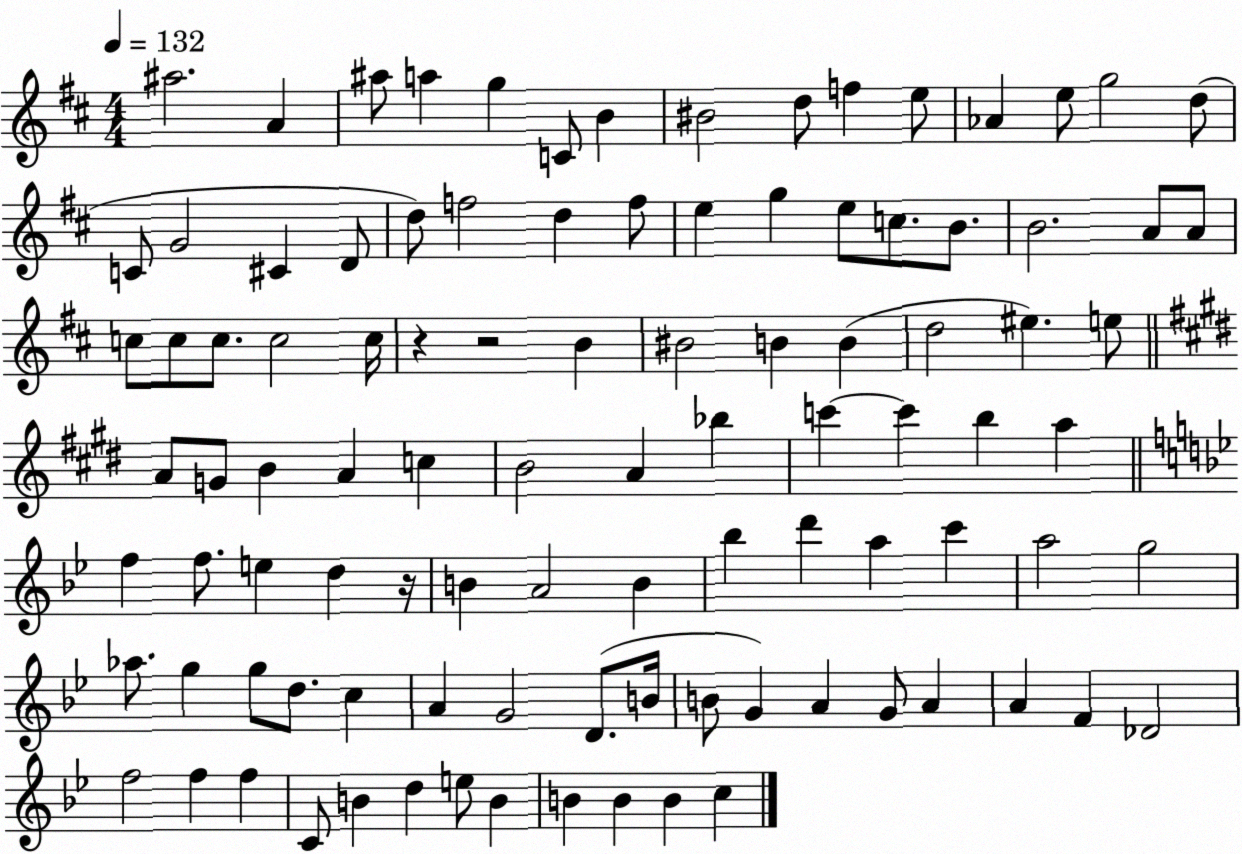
X:1
T:
M:4/4
L:1/8
Q:1/4=132
K:D
^a6 =A2 | ^a =a2 g2 =C B2 | ^B4 d =f2 e | _A2 e g4 (d |
=C G4 ^C2 D | d) =f4 d2 =f | e2 g2 e =c3/2 B3/2 | B6 A A |
=c =c =c3/2 =c4 =c/2 | z2 z4 B2 | ^B4 =B2 (=B2 | d4 ^e3) =e ||
K:E
A =G B2 A2 =c2 | B4 A2 _b2 | =c'2- =c'2 b2 a2 ||
K:Gm
f2 f3/2 =e2 d2 z/2 | =B2 A4 =B2 | b2 d'2 a2 c'2 | a4 g4 |
_a3/2 g2 g d3/2 c2 | A2 G4 (D3/2 =B/2 | =B G2) A2 G A2 | A2 F2 _D4 |
f4 f2 f2 | C =B2 d2 =e =B2 | =B2 =B2 =B2 c2 |]